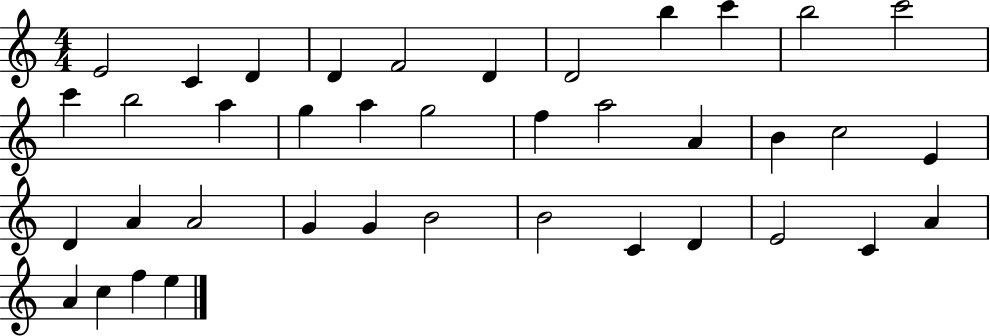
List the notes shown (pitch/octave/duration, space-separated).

E4/h C4/q D4/q D4/q F4/h D4/q D4/h B5/q C6/q B5/h C6/h C6/q B5/h A5/q G5/q A5/q G5/h F5/q A5/h A4/q B4/q C5/h E4/q D4/q A4/q A4/h G4/q G4/q B4/h B4/h C4/q D4/q E4/h C4/q A4/q A4/q C5/q F5/q E5/q